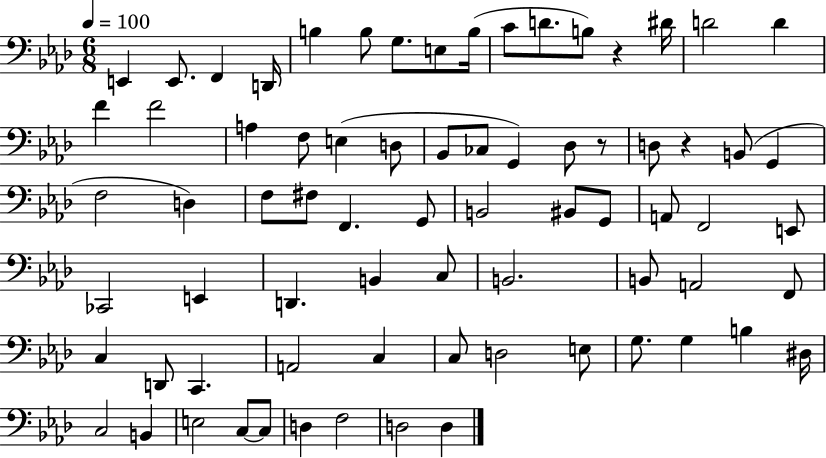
X:1
T:
M:6/8
L:1/8
Q:1/4=100
K:Ab clef=bass
=E,,2 =E,,3/2 F,,2 =D,,/2 | =B,2 =B, G,3/2 =E, (=B,/2 | C =D3/2 =B,) z2 ^D/2 | =D4 =D2 |
F2 F4 | =A,2 F, (=E,2 =D, | B,, _C, G,,2) D, z | =D, z2 (=B,, G,,2 |
F,4 =D,2) | F, ^F, =F,,3 G,, | =B,,4 ^B,, G,, | =A,, F,,4 =E,, |
_C,,4 =E,,2 | =D,,3 =B,,2 C, | =B,,6 | =B,, =A,,4 F,, |
C,2 =D,, C,,3 | =A,,4 C,2 | C, =D,4 =E, | G,3/2 G,2 =B,2 ^D,/2 |
C,4 =B,,2 | =E,4 C,- C, | =D,2 F,4 | =D,4 =D,2 |]